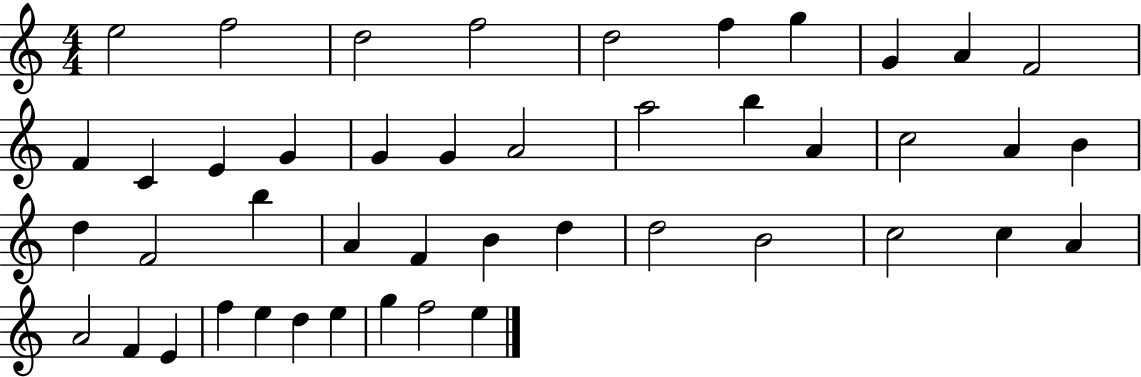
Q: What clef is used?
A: treble